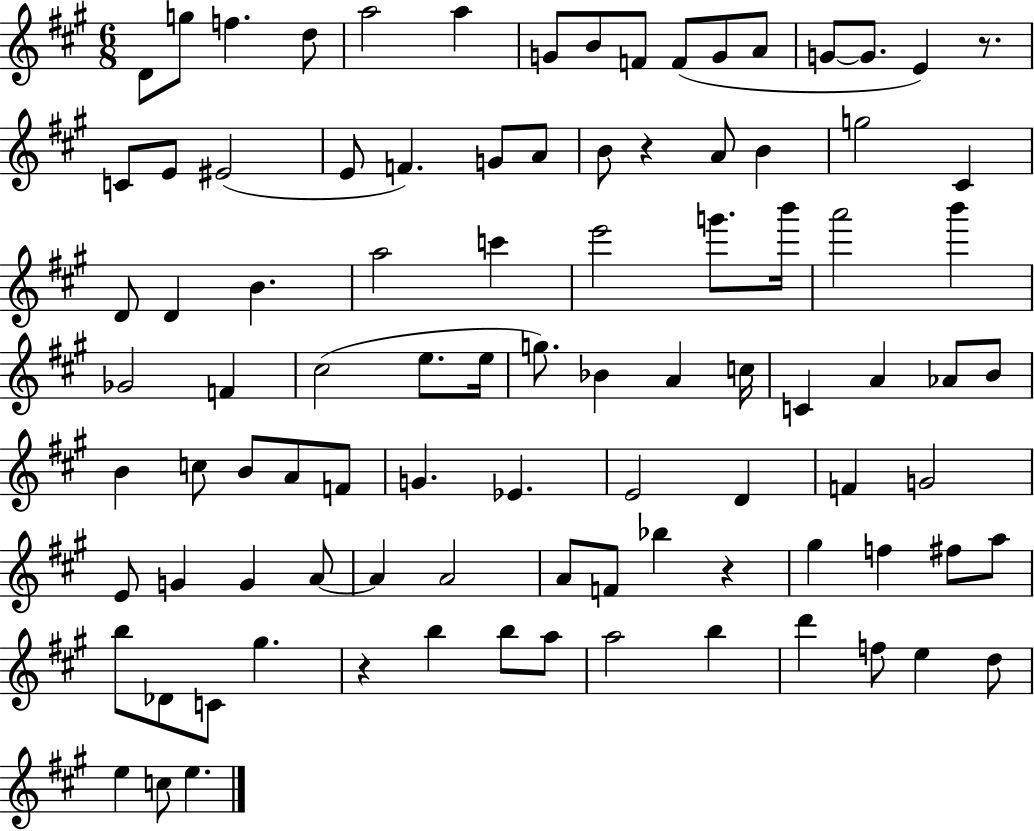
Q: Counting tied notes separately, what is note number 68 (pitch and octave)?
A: A4